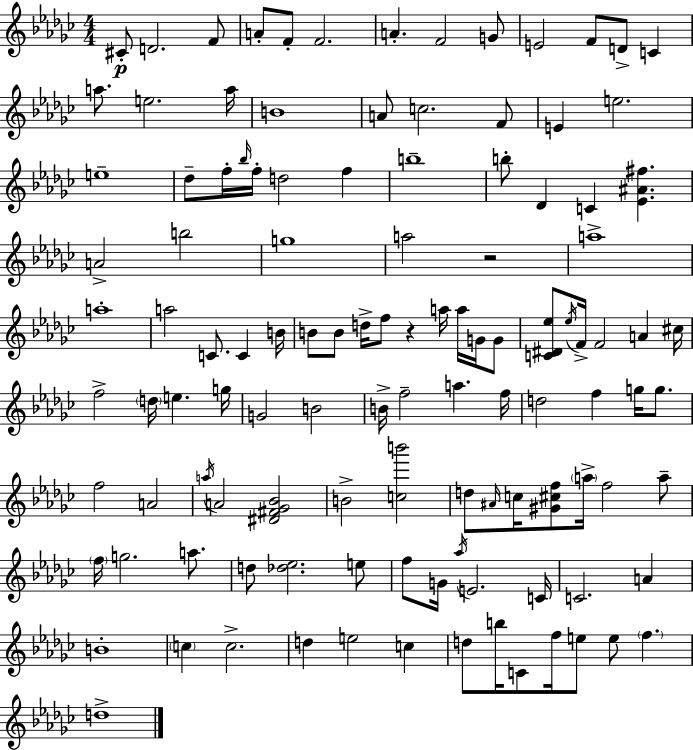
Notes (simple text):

C#4/e D4/h. F4/e A4/e F4/e F4/h. A4/q. F4/h G4/e E4/h F4/e D4/e C4/q A5/e. E5/h. A5/s B4/w A4/e C5/h. F4/e E4/q E5/h. E5/w Db5/e F5/s {Bb5/s} F5/s D5/h F5/q B5/w B5/e Db4/q C4/q [Eb4,A#4,F#5]/q. A4/h B5/h G5/w A5/h R/h A5/w A5/w A5/h C4/e. C4/q B4/s B4/e B4/e D5/s F5/e R/q A5/s A5/s G4/s G4/e [C4,D#4,Eb5]/e {Eb5/s} F4/s F4/h A4/q C#5/s F5/h D5/s E5/q. G5/s G4/h B4/h B4/s F5/h A5/q. F5/s D5/h F5/q G5/s G5/e. F5/h A4/h {A5/s} A4/h [D#4,F#4,Gb4,Bb4]/h B4/h [C5,B6]/h D5/e {A#4/s} C5/s [G#4,C#5,F5]/e A5/s F5/h A5/e F5/s G5/h. A5/e. D5/e [Db5,Eb5]/h. E5/e F5/e G4/s {Ab5/s} E4/h. C4/s C4/h. A4/q B4/w C5/q C5/h. D5/q E5/h C5/q D5/e B5/s C4/e F5/s E5/e E5/e F5/q. D5/w